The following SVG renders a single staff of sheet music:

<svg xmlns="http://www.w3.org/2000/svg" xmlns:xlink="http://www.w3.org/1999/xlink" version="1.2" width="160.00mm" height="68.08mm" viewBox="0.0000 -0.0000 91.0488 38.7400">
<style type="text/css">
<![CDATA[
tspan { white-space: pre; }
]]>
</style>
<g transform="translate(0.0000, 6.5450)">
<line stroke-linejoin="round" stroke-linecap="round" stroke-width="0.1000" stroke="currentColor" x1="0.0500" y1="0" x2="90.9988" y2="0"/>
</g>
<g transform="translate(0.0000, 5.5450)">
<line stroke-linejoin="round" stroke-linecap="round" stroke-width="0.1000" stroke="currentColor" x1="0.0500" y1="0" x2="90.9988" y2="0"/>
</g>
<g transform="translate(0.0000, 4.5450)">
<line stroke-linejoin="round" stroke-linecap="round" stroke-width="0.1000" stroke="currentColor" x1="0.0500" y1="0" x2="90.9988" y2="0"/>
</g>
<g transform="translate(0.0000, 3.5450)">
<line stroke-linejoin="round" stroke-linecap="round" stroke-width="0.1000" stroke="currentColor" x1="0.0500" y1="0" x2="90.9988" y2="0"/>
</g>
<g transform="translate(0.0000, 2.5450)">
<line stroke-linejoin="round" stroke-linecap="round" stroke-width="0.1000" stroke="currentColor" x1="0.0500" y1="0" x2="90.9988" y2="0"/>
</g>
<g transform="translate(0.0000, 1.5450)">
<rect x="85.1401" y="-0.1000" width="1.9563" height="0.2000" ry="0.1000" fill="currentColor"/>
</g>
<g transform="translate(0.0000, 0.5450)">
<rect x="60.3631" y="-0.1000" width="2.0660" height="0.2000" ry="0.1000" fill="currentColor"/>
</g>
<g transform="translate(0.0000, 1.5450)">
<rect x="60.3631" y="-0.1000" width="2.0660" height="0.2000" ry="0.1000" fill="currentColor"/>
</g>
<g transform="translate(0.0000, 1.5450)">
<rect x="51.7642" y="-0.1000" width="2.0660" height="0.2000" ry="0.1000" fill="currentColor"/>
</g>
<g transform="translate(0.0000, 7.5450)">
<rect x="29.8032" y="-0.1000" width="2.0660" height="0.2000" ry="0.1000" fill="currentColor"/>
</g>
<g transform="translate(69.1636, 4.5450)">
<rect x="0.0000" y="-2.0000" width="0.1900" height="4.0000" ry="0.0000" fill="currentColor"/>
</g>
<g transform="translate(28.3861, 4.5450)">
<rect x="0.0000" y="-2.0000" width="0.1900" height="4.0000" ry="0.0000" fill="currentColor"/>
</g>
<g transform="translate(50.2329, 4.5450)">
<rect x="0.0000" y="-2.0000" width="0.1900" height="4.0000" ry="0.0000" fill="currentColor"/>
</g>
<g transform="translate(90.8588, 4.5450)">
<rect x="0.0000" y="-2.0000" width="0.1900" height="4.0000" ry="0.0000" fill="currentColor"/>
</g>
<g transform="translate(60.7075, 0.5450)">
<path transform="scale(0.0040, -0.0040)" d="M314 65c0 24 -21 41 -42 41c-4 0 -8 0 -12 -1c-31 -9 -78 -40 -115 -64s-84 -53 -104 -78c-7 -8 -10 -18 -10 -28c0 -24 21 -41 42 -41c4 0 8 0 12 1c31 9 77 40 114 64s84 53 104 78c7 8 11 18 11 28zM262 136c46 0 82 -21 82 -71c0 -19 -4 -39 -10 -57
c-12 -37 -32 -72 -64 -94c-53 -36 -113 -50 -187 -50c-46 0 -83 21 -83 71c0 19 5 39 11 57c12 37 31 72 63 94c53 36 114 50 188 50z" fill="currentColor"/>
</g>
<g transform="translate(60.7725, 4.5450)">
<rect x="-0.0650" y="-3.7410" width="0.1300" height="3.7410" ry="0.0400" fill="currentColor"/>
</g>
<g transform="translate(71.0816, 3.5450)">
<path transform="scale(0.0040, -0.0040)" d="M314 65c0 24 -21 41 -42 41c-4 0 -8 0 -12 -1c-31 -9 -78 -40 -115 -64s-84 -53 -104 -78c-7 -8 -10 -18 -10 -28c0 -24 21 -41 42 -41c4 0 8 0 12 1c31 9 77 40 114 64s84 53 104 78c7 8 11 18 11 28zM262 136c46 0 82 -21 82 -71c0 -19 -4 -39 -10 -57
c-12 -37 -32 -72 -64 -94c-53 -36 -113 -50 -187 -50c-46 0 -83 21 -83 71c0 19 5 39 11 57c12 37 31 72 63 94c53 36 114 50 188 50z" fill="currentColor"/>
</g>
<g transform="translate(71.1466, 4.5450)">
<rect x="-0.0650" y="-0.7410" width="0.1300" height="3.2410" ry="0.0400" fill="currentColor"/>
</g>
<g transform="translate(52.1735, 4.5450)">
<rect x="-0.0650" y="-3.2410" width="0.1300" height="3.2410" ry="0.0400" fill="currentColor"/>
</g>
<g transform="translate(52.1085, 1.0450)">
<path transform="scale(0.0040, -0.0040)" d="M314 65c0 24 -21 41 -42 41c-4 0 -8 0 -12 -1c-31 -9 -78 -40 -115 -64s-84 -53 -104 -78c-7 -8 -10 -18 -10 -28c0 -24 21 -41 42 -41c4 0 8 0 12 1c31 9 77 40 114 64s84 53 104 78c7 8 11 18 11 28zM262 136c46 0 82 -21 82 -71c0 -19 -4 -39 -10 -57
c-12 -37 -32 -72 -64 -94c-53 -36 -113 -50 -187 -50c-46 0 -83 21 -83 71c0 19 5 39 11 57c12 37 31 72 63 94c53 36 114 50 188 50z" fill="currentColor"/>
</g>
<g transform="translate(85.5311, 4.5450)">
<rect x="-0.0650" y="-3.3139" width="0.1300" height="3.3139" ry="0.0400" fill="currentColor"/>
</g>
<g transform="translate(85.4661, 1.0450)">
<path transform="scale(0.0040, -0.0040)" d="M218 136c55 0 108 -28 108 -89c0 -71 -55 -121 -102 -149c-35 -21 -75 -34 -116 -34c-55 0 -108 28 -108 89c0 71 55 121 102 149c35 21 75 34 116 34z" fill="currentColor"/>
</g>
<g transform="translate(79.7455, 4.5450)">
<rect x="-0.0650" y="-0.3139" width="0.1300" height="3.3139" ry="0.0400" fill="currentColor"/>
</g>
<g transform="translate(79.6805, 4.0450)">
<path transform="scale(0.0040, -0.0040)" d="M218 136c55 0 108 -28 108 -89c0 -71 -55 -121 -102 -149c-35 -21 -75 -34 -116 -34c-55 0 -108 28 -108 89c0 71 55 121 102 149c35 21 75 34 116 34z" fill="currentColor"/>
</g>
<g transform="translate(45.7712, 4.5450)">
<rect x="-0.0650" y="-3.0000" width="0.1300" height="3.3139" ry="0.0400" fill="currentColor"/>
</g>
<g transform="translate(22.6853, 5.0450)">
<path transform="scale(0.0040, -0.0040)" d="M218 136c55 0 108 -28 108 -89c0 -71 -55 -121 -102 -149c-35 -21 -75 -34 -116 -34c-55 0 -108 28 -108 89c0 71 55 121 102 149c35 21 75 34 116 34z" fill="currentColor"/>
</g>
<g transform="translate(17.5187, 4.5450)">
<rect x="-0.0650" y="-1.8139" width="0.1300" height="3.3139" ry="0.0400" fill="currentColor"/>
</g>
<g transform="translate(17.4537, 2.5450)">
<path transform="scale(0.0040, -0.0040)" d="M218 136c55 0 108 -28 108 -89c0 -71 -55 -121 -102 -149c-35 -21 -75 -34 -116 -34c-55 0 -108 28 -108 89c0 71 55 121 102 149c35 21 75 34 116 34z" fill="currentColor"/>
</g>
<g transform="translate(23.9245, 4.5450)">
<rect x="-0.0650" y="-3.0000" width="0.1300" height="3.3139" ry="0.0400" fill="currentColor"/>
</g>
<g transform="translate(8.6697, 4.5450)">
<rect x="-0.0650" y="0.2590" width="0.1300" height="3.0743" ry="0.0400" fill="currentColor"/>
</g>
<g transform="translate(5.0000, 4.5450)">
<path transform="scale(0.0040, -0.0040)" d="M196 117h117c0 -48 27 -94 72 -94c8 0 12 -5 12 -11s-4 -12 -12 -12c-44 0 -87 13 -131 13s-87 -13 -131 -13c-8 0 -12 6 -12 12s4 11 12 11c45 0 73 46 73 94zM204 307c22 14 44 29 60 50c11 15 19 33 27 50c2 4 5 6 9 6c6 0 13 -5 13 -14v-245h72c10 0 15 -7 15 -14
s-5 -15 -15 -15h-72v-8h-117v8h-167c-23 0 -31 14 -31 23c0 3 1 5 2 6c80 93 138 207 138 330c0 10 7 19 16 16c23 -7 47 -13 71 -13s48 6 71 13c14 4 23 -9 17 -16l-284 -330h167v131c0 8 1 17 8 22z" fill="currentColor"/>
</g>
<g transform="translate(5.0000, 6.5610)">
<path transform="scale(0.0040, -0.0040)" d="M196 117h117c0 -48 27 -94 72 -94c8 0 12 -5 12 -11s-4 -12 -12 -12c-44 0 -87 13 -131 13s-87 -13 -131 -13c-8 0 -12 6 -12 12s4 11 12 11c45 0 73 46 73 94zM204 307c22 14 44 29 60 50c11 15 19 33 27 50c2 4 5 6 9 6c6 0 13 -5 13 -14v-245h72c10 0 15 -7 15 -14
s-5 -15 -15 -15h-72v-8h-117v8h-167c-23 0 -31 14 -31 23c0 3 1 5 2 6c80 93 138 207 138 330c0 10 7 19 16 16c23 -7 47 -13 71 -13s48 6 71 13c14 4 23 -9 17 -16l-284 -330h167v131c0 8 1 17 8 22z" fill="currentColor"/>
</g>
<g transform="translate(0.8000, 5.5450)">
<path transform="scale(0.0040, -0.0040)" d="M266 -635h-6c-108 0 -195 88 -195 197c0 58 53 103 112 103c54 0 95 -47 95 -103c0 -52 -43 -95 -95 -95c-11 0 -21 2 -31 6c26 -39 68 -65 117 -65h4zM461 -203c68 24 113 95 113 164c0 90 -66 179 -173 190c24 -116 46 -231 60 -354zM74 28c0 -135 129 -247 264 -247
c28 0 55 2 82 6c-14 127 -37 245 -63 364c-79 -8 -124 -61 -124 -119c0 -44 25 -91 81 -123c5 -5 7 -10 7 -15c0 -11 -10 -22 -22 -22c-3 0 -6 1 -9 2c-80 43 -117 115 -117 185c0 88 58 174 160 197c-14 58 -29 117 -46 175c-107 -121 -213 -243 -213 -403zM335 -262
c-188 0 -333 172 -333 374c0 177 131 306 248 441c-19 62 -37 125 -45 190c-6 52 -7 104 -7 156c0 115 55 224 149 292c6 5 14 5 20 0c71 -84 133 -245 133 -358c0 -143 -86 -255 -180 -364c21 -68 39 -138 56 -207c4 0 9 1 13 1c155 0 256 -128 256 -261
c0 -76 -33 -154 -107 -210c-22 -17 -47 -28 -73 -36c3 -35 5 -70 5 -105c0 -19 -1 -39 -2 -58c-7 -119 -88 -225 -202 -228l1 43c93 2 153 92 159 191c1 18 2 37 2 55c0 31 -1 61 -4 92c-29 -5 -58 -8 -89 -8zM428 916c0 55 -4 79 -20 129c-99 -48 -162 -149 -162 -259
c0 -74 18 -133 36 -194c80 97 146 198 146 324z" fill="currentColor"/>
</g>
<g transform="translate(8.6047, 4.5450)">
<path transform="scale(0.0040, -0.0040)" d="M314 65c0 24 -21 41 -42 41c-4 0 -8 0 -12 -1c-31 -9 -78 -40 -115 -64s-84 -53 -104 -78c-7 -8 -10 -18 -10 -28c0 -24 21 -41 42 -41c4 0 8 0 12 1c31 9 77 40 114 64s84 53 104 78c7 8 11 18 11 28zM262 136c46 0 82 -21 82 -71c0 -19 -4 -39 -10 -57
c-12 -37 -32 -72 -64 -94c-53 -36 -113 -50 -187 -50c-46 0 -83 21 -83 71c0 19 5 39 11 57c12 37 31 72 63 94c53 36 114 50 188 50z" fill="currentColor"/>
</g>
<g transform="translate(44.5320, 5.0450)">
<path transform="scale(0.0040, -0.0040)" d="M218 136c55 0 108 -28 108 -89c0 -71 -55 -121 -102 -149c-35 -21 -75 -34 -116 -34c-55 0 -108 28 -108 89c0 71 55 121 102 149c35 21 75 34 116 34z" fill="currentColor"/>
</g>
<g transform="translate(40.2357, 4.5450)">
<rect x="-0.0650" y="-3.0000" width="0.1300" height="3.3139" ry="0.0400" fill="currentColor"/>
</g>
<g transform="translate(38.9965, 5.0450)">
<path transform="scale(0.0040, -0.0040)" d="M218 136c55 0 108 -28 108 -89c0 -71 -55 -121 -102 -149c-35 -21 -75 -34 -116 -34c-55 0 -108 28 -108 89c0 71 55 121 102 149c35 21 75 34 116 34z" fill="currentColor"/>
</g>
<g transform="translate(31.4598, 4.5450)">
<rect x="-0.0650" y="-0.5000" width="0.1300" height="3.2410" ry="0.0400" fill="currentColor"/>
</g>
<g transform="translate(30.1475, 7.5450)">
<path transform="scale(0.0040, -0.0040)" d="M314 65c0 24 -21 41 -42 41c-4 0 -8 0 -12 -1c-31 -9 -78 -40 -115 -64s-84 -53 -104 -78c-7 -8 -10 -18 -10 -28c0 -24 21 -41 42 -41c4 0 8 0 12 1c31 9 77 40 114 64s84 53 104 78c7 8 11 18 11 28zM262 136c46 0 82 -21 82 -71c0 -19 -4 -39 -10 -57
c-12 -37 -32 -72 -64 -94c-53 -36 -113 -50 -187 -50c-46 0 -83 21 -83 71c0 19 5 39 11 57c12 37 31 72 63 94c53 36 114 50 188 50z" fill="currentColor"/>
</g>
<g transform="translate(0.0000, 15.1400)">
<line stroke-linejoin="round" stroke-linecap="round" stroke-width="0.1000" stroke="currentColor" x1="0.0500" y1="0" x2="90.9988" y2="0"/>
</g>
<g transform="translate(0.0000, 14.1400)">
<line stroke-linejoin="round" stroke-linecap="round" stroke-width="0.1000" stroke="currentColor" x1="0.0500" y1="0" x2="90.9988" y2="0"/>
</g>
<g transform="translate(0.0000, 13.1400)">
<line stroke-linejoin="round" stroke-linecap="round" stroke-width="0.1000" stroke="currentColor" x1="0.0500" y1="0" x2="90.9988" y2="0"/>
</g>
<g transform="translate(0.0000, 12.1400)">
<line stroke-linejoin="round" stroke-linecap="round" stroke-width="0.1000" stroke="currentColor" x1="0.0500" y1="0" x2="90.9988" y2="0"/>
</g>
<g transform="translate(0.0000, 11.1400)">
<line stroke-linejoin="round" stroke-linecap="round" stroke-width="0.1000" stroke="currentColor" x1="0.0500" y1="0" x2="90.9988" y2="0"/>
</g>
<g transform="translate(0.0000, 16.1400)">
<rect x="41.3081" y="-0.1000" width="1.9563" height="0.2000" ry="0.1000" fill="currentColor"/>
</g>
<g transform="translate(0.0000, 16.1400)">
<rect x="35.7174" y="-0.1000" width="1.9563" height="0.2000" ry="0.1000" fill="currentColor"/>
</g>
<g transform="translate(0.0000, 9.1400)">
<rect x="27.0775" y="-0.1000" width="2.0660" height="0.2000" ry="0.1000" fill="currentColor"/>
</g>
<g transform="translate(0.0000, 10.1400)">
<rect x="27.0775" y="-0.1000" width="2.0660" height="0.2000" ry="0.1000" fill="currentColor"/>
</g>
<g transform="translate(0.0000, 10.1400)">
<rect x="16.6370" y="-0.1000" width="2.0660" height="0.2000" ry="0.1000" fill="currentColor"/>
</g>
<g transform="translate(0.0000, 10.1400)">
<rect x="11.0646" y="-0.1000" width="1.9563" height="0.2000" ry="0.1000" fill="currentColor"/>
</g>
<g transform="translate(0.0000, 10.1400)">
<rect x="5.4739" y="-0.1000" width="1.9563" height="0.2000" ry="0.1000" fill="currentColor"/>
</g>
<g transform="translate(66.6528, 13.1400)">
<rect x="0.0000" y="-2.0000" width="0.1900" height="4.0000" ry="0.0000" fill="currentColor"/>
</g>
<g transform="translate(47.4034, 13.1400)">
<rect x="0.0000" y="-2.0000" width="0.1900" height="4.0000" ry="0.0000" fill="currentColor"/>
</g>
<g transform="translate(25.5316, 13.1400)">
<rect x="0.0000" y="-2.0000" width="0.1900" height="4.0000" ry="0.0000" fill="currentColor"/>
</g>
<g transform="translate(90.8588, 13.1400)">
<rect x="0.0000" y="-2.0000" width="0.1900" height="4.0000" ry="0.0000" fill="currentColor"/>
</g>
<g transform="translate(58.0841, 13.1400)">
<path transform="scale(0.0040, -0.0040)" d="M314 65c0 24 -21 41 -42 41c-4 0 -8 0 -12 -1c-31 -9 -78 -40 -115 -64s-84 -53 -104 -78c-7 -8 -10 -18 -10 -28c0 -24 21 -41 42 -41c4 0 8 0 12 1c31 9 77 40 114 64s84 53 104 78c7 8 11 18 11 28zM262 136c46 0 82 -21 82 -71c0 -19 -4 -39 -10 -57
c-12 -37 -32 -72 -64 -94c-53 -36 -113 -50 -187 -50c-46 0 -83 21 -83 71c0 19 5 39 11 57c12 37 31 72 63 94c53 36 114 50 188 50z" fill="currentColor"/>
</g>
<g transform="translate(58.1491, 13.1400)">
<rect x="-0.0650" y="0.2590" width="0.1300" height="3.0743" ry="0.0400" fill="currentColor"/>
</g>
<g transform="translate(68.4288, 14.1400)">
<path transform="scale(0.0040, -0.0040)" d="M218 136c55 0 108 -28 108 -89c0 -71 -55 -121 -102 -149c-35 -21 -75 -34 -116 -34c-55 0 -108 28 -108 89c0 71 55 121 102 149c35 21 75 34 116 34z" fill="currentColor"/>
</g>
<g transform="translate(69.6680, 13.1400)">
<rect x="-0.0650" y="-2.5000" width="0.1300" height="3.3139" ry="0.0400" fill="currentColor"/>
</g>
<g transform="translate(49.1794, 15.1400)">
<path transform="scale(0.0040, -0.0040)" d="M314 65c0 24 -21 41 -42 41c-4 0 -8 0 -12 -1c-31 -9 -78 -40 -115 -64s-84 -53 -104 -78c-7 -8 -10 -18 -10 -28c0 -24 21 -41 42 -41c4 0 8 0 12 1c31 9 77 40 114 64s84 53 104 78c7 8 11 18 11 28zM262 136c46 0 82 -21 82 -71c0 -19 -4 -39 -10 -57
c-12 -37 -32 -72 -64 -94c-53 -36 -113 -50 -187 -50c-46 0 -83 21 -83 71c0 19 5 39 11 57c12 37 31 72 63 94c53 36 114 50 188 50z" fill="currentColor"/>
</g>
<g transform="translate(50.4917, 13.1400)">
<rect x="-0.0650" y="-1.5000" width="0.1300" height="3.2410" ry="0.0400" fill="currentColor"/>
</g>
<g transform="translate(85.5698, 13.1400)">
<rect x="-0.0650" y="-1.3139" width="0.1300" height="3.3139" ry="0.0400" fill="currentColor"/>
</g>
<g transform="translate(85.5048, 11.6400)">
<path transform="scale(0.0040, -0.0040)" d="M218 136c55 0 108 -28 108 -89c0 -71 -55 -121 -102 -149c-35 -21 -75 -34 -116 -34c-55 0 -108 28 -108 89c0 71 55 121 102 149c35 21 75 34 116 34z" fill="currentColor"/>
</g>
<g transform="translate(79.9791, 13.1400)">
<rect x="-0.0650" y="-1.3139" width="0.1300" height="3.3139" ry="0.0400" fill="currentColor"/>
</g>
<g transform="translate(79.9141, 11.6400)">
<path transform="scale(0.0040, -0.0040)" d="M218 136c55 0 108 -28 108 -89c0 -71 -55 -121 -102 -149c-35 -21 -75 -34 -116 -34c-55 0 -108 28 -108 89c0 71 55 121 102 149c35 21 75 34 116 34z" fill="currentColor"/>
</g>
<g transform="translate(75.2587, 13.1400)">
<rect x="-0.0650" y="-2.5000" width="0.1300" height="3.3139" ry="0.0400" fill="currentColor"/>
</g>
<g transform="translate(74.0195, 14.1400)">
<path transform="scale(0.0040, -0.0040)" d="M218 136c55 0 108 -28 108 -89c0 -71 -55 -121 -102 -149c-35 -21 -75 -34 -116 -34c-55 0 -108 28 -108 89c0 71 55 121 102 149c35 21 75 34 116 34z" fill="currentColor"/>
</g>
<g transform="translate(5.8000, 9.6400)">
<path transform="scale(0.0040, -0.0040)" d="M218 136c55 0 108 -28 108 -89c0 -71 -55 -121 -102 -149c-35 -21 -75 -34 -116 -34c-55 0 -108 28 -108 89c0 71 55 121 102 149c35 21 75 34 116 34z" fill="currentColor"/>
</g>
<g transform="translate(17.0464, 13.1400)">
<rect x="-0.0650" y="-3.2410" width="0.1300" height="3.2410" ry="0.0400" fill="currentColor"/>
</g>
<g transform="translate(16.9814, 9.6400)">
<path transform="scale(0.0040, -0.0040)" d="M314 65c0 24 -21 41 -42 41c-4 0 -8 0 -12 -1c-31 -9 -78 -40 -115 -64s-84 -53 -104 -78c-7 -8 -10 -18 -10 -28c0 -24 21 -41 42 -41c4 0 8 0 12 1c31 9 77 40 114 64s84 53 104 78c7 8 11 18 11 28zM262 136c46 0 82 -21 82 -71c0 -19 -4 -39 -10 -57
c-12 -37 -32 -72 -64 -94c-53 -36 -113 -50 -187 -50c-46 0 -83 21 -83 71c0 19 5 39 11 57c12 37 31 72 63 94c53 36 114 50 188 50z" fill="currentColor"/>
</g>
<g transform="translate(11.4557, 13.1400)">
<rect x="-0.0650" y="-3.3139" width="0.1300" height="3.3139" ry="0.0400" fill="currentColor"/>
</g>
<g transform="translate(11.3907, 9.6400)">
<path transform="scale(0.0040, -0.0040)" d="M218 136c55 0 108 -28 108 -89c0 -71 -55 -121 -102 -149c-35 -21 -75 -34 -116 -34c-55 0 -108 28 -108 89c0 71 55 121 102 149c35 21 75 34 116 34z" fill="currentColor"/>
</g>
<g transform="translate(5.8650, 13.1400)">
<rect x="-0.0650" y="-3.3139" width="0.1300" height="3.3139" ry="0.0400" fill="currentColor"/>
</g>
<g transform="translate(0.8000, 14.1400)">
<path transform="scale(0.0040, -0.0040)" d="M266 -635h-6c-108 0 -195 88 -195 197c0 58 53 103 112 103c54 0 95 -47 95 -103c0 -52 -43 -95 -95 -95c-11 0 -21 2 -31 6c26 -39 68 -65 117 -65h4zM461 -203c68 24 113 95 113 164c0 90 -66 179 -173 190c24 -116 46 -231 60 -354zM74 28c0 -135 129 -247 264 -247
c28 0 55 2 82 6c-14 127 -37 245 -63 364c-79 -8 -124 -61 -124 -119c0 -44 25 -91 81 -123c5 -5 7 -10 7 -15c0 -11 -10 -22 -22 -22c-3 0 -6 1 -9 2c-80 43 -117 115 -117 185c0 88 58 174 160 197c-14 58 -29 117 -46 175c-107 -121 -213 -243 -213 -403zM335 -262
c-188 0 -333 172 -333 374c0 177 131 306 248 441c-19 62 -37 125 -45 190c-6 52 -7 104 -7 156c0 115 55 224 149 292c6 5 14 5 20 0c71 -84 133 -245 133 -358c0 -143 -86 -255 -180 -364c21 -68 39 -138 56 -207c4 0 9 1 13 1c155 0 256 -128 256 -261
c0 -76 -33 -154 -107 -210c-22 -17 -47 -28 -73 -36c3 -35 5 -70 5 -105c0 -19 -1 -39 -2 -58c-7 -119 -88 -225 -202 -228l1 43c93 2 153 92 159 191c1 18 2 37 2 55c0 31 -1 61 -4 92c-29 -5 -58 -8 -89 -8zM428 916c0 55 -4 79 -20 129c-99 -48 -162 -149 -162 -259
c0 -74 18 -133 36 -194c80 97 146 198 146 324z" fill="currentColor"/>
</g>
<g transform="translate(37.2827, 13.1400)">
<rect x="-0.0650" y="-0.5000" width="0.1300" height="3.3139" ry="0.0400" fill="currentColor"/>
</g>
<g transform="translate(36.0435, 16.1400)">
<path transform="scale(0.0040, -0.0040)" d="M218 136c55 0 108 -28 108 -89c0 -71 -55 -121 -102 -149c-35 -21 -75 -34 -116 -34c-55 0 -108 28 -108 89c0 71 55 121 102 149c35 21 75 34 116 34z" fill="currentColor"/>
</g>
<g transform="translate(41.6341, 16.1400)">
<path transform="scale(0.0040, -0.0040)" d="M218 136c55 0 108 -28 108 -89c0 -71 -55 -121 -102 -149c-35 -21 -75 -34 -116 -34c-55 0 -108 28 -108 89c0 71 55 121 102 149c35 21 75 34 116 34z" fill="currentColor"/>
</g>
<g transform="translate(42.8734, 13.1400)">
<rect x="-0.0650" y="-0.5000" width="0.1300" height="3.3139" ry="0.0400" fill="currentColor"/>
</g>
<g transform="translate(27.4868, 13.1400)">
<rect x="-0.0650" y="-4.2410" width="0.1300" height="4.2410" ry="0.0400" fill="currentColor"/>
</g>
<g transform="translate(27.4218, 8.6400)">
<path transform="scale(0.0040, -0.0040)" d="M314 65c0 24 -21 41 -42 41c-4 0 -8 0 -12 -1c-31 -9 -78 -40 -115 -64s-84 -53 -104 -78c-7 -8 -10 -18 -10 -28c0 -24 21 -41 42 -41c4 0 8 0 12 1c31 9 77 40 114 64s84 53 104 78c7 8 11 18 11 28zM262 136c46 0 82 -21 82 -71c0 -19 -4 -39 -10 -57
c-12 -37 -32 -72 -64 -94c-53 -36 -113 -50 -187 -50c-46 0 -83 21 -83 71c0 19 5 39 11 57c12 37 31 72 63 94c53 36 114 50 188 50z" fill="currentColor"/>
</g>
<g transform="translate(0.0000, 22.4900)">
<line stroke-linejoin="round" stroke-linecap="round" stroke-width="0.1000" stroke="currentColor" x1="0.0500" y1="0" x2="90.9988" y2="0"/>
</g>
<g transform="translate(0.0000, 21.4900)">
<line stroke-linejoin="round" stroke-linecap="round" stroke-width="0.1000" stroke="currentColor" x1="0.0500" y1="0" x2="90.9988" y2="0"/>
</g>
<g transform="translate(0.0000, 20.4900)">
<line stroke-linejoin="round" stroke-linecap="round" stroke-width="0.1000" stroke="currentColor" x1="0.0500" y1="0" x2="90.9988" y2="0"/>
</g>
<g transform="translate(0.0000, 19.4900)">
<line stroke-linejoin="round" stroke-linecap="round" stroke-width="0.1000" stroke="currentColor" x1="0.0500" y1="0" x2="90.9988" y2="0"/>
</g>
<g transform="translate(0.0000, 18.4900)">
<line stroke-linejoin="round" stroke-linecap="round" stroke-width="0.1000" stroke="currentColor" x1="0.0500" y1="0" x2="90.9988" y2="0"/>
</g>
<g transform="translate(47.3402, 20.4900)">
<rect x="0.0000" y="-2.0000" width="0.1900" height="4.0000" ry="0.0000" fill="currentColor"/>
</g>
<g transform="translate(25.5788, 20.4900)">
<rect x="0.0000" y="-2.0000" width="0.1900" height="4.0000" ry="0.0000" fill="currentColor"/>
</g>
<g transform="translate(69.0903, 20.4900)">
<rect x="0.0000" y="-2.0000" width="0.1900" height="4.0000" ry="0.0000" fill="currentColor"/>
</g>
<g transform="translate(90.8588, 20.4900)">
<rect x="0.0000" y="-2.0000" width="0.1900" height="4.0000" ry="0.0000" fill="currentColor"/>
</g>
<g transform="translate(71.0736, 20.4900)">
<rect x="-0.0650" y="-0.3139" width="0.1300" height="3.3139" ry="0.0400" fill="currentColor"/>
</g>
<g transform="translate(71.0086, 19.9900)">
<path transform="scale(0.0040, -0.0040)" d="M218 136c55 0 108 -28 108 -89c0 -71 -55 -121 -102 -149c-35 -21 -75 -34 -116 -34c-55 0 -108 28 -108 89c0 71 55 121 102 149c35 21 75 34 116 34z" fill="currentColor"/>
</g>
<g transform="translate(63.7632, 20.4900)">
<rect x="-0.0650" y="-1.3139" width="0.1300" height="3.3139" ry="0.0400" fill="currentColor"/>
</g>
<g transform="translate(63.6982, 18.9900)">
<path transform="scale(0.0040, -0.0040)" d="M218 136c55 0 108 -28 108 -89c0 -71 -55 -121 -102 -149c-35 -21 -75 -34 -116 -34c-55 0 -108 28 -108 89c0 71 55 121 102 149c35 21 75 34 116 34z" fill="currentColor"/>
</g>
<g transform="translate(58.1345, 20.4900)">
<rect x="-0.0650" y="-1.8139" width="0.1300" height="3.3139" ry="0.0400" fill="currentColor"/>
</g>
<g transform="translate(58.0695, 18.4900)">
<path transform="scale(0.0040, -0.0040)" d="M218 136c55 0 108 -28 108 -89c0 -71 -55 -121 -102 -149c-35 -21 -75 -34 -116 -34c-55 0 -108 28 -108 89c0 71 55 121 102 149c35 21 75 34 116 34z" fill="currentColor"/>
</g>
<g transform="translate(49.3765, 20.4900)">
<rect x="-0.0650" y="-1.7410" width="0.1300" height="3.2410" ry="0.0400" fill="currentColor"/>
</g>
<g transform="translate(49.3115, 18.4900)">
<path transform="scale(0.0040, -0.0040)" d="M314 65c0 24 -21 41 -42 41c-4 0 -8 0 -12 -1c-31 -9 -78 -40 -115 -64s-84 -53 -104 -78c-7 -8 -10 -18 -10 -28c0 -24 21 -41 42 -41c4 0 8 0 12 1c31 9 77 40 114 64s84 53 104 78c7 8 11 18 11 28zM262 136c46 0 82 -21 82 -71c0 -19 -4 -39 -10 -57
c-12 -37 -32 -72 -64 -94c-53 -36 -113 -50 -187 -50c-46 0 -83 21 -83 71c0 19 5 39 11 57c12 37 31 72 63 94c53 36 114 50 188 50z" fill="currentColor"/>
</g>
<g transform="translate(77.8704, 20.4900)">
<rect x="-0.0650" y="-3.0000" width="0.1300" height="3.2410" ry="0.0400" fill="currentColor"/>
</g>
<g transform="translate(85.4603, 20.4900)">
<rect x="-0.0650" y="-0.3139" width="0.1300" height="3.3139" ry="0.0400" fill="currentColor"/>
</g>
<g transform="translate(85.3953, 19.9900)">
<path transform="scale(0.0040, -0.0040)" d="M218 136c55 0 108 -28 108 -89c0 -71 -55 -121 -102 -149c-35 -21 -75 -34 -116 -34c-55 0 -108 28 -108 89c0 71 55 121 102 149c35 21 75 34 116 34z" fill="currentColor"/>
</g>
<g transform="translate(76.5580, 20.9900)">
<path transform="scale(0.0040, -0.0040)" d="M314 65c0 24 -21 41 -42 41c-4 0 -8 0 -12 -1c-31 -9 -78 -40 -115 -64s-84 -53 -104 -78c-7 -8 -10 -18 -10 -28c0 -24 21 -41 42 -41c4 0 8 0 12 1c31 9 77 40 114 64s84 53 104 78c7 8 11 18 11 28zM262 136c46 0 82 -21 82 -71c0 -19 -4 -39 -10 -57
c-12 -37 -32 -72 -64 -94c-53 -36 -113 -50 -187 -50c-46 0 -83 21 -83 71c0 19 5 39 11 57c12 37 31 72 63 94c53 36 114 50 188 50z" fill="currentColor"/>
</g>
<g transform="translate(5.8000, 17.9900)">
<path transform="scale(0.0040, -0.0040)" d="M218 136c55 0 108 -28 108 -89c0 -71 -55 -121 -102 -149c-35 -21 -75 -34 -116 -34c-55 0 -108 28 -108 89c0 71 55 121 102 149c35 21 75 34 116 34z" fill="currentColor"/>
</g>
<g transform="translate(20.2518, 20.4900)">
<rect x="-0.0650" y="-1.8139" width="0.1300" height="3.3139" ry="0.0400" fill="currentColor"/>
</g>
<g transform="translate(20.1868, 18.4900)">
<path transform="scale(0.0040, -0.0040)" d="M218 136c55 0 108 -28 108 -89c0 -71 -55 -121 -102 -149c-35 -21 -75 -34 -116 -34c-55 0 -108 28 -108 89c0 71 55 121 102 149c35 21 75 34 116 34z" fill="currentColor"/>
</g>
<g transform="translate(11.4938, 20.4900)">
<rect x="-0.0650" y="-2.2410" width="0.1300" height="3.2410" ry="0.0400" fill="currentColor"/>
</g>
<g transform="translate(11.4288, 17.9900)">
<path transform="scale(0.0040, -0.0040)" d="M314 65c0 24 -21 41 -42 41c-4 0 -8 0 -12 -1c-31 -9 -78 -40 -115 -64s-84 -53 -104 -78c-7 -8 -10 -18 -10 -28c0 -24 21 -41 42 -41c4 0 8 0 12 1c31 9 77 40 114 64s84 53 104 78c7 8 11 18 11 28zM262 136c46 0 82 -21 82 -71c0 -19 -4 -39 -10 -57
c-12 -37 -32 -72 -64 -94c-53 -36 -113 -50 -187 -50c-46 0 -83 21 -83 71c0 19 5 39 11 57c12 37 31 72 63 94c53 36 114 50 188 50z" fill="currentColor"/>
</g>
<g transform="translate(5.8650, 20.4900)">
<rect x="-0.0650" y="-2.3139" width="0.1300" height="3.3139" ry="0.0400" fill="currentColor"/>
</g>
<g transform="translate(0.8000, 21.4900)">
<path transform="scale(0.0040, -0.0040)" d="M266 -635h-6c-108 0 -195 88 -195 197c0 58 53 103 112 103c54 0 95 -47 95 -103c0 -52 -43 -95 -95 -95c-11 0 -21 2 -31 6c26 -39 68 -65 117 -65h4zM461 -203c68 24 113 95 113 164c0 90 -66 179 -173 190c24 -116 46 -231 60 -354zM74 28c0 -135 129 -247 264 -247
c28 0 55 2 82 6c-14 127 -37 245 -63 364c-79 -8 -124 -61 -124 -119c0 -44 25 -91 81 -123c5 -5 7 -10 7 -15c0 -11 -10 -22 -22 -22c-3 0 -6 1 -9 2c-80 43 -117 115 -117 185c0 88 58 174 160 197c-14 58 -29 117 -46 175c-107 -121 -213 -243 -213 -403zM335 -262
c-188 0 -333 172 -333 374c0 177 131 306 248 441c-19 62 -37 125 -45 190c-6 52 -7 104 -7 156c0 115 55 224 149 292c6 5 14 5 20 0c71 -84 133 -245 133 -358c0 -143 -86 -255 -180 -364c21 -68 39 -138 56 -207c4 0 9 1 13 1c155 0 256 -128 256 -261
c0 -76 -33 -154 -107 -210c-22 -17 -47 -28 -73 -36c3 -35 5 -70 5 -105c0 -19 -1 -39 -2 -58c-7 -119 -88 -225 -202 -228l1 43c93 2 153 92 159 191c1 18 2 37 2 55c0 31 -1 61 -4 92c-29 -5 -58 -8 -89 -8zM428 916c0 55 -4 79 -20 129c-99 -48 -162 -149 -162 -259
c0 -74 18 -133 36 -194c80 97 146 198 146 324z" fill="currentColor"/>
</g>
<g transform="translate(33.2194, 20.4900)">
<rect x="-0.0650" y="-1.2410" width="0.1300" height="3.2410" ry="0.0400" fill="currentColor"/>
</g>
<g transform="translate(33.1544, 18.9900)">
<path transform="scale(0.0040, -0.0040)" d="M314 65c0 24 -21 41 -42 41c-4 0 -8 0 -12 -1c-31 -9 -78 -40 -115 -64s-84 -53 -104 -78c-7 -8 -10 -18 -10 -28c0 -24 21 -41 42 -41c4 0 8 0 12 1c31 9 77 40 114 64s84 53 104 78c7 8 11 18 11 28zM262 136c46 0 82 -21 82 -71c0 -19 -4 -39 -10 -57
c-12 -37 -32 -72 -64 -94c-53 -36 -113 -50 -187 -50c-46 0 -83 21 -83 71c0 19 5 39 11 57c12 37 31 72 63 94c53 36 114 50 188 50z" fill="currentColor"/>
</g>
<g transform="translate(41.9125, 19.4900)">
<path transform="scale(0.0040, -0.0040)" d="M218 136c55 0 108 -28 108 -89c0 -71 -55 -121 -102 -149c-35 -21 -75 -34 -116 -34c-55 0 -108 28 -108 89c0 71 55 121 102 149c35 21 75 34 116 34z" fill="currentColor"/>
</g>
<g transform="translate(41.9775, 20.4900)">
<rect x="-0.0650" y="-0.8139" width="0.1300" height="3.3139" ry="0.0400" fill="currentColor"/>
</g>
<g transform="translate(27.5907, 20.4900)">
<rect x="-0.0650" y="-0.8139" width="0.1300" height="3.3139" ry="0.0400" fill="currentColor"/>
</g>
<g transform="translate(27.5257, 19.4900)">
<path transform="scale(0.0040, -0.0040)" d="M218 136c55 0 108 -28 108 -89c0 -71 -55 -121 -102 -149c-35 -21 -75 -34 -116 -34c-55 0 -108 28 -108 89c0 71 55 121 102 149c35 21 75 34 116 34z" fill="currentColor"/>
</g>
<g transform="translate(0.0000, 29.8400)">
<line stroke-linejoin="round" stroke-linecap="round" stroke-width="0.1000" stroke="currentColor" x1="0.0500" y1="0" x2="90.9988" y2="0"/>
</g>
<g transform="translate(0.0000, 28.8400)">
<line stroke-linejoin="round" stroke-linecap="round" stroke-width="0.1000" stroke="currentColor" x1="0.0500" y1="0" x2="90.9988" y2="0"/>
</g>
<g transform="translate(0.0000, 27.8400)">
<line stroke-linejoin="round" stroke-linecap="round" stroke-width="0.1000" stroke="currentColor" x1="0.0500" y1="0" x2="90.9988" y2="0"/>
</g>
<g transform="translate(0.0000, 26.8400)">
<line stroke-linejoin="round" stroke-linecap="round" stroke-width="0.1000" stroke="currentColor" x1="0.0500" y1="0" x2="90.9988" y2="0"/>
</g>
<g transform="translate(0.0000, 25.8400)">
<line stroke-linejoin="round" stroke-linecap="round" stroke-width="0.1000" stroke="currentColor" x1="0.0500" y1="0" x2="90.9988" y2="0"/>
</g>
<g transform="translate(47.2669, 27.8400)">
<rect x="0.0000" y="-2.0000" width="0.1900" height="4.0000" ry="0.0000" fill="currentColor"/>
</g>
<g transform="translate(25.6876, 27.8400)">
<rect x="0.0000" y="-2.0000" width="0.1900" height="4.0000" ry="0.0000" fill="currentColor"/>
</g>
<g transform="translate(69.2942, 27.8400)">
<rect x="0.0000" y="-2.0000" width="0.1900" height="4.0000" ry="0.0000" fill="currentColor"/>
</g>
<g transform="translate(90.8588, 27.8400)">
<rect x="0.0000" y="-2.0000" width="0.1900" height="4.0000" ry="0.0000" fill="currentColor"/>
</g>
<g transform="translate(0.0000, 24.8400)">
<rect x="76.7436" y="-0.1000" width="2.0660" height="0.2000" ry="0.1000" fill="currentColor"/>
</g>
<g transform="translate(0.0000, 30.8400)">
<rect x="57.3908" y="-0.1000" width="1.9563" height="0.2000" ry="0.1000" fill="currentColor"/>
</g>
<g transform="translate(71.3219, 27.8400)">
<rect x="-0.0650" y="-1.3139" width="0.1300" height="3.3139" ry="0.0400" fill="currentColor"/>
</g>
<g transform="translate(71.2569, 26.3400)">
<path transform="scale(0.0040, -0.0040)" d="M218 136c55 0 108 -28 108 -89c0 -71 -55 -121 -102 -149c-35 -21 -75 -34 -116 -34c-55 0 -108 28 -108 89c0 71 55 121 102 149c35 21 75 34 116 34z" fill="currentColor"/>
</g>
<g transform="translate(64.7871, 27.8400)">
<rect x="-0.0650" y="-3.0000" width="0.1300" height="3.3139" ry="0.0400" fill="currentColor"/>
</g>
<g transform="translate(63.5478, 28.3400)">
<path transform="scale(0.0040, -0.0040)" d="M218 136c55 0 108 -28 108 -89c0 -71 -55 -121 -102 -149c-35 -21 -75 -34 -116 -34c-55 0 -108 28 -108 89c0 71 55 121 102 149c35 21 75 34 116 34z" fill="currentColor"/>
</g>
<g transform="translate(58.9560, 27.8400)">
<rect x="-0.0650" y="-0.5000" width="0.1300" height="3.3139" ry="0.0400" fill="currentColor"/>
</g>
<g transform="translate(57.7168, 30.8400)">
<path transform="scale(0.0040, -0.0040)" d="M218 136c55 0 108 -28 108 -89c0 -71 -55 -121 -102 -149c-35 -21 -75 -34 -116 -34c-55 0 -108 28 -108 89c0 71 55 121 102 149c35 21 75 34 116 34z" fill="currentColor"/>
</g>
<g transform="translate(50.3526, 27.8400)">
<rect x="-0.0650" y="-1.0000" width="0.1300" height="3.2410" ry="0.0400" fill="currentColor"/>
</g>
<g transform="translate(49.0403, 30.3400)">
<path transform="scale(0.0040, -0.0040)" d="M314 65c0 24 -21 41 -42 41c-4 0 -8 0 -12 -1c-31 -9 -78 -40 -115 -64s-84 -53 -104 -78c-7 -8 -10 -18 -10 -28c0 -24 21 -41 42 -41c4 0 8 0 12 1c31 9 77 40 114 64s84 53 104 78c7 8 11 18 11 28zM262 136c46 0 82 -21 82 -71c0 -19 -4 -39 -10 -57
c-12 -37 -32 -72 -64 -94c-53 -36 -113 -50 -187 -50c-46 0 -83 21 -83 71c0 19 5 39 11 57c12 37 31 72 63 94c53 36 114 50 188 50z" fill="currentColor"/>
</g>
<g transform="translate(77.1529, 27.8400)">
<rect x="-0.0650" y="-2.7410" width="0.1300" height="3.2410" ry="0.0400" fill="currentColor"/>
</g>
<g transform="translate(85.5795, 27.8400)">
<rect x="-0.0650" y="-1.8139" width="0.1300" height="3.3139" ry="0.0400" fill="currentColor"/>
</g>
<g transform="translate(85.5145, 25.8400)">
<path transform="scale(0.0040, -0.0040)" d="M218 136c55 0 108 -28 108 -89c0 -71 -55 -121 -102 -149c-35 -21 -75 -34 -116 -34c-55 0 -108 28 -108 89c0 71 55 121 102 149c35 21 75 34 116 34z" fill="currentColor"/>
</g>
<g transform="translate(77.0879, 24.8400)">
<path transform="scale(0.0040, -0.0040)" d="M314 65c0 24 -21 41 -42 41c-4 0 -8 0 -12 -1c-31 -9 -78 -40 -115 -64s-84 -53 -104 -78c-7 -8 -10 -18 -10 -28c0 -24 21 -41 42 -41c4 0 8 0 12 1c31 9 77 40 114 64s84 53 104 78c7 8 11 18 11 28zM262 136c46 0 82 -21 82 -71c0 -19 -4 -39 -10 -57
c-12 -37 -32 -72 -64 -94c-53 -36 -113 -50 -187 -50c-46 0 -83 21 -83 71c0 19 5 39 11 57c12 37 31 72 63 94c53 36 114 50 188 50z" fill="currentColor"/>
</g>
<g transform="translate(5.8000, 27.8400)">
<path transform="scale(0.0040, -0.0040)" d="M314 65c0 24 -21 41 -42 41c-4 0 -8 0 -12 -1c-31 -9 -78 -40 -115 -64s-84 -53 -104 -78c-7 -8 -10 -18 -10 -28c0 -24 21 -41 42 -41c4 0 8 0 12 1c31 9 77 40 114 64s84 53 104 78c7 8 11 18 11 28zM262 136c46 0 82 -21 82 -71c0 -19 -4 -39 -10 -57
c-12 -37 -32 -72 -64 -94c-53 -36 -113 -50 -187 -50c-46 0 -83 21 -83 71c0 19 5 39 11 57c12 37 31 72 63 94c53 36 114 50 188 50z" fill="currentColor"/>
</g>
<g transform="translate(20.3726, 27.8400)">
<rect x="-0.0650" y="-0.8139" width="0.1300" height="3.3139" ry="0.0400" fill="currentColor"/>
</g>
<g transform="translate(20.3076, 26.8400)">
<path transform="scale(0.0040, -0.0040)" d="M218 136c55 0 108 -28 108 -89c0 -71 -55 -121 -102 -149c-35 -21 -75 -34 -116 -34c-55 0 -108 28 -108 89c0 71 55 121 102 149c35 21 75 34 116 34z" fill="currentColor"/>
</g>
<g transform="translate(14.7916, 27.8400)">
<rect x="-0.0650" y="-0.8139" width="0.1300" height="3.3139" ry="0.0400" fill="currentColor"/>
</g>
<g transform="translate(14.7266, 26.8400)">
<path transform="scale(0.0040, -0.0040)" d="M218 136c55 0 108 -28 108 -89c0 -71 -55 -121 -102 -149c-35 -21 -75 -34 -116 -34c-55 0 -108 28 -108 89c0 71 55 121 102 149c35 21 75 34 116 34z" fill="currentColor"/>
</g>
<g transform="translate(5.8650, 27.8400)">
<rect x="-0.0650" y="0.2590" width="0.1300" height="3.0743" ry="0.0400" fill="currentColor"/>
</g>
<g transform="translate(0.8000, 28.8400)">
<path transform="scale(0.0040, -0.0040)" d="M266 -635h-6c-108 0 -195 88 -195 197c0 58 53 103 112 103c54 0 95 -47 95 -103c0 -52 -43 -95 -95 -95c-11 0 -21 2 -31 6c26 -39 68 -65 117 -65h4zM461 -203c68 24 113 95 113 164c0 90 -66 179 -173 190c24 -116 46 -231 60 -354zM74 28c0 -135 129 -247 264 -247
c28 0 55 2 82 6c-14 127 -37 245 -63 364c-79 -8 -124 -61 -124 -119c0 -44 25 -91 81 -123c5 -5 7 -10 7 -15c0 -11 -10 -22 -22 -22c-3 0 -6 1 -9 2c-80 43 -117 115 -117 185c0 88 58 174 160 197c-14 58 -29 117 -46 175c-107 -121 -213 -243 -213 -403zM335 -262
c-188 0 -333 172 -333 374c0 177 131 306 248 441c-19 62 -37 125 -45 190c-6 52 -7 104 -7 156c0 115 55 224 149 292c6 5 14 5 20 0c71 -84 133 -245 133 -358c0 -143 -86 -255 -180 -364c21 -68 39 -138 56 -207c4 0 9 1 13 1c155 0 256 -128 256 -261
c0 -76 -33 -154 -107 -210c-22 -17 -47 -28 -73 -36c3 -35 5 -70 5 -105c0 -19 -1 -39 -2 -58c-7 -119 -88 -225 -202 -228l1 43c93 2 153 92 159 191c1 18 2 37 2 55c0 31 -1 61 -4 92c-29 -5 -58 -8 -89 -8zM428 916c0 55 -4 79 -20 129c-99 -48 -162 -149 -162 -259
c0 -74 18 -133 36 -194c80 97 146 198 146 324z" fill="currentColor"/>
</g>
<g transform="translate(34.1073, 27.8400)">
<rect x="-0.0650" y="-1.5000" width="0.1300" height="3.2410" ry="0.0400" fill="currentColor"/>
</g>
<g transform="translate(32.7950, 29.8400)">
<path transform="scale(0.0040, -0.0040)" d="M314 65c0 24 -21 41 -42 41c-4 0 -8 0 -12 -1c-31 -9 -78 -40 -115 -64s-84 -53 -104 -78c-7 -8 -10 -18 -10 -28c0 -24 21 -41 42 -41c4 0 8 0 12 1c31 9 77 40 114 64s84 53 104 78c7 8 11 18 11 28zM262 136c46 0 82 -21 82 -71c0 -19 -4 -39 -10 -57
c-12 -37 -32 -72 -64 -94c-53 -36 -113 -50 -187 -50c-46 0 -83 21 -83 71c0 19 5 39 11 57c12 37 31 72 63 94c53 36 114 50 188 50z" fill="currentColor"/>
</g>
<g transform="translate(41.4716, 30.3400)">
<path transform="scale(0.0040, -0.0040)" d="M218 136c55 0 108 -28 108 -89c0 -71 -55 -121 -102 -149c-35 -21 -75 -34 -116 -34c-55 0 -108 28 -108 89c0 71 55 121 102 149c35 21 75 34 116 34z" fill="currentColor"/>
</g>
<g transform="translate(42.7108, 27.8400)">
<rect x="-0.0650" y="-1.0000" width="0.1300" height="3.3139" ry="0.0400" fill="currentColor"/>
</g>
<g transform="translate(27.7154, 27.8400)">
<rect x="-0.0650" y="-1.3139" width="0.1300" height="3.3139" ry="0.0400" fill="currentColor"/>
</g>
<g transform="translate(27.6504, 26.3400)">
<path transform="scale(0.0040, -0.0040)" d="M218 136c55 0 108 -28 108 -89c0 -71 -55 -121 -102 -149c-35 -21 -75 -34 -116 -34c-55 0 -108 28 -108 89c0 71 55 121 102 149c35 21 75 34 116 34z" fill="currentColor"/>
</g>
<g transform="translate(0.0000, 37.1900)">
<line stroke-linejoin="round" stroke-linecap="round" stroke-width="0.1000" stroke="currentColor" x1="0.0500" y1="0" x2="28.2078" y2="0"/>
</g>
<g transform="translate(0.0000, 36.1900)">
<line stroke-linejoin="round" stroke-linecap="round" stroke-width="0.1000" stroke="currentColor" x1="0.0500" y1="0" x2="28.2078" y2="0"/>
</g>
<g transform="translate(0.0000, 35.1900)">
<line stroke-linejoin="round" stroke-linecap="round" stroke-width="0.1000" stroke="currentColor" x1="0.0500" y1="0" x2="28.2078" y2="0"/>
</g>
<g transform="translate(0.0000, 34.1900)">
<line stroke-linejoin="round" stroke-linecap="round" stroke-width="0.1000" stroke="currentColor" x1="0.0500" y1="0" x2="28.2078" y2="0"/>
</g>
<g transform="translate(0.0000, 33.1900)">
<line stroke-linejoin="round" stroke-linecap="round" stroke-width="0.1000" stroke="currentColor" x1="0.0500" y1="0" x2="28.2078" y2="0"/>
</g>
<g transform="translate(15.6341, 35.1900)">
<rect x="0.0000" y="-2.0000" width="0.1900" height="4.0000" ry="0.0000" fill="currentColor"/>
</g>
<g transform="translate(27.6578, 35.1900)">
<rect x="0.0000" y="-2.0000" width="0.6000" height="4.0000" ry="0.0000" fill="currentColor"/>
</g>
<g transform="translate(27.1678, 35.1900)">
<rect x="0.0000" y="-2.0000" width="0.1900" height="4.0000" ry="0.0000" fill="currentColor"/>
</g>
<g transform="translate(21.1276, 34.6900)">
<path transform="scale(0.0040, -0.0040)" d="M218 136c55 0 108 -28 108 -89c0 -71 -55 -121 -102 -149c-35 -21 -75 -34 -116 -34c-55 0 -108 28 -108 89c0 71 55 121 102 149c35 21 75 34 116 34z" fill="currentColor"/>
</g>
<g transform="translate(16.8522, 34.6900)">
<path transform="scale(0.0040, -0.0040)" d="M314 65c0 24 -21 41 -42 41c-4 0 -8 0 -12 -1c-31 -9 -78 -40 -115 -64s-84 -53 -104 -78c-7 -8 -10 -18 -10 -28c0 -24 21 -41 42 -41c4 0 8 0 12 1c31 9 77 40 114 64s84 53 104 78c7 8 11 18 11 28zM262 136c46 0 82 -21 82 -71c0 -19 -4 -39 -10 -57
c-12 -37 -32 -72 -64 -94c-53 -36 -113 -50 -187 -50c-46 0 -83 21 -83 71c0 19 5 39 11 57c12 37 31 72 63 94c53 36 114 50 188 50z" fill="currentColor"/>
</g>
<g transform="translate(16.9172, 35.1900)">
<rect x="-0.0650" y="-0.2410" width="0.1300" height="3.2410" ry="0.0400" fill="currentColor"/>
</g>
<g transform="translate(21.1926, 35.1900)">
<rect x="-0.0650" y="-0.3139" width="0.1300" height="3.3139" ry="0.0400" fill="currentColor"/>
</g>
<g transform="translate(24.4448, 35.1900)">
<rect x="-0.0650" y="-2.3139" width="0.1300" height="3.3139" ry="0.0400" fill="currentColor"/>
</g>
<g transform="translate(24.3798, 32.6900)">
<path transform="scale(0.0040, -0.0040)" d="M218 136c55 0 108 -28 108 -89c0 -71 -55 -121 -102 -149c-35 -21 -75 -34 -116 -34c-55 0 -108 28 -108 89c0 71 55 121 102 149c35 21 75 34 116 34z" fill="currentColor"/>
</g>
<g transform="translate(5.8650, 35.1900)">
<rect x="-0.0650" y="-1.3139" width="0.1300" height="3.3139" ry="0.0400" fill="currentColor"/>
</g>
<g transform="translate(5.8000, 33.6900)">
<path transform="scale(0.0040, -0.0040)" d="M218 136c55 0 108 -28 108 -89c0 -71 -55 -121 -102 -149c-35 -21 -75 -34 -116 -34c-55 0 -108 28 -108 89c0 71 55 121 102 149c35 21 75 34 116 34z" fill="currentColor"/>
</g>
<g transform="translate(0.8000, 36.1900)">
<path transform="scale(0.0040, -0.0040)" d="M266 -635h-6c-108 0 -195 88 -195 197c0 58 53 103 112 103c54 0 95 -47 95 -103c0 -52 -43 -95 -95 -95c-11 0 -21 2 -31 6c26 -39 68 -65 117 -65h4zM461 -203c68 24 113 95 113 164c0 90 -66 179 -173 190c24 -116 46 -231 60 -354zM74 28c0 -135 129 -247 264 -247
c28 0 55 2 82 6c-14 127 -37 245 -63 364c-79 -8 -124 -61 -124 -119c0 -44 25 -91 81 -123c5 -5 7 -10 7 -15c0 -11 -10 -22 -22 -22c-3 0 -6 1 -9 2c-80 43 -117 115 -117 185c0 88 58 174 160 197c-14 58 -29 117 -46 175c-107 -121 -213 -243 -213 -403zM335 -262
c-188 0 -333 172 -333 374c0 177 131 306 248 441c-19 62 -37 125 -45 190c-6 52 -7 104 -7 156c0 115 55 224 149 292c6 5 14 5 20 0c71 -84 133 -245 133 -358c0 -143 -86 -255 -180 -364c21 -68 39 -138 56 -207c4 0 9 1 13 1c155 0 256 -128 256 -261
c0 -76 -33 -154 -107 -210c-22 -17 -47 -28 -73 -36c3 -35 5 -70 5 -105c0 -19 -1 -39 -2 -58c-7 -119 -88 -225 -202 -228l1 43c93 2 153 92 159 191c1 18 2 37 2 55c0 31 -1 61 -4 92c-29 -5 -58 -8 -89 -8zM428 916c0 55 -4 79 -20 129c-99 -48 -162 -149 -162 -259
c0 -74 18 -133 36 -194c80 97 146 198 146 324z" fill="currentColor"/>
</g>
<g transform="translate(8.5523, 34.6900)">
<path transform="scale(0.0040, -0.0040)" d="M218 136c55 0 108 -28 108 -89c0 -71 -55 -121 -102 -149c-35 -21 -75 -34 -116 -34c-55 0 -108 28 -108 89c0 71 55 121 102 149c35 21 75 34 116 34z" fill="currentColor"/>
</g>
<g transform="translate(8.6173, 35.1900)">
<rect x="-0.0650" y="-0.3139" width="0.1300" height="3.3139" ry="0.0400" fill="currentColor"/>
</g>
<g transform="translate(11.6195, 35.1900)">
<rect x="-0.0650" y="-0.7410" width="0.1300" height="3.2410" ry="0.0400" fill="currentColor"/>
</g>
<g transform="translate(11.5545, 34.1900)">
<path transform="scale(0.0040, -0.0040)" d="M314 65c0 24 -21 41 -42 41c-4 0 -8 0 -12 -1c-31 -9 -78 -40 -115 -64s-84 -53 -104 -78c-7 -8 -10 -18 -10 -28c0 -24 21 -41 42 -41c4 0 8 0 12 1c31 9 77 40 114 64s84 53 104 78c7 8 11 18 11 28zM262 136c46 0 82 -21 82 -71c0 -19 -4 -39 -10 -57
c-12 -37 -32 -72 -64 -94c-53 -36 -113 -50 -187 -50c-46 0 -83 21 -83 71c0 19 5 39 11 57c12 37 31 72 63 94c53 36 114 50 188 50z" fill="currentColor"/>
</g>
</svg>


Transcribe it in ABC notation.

X:1
T:
M:4/4
L:1/8
K:C
B4 f2 A2 | C4 A2 A2 | b4 c'4 | d4 c2 b2 |
b2 b2 b4 | d'4 C2 C2 | E4 B4 | G2 G2 e2 e2 |
g2 g4 f2 | d2 e4 d2 | f4 f2 e2 | c2 A4 c2 |
B4 d2 d2 | e2 E4 D2 | D4 C2 A2 | e2 a4 f2 |
e2 c2 d4 | c4 c2 g2 |]